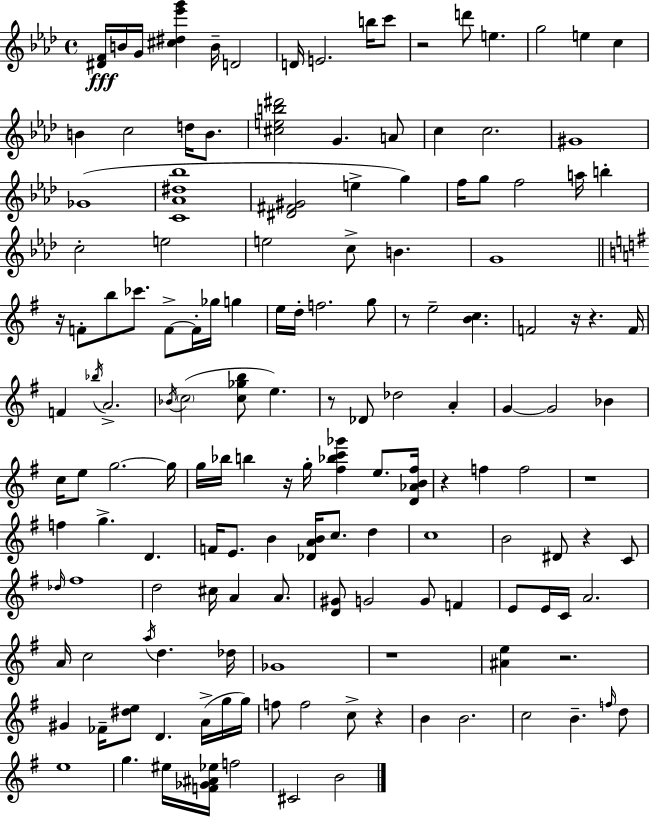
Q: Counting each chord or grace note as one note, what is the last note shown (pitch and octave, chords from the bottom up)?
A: B4